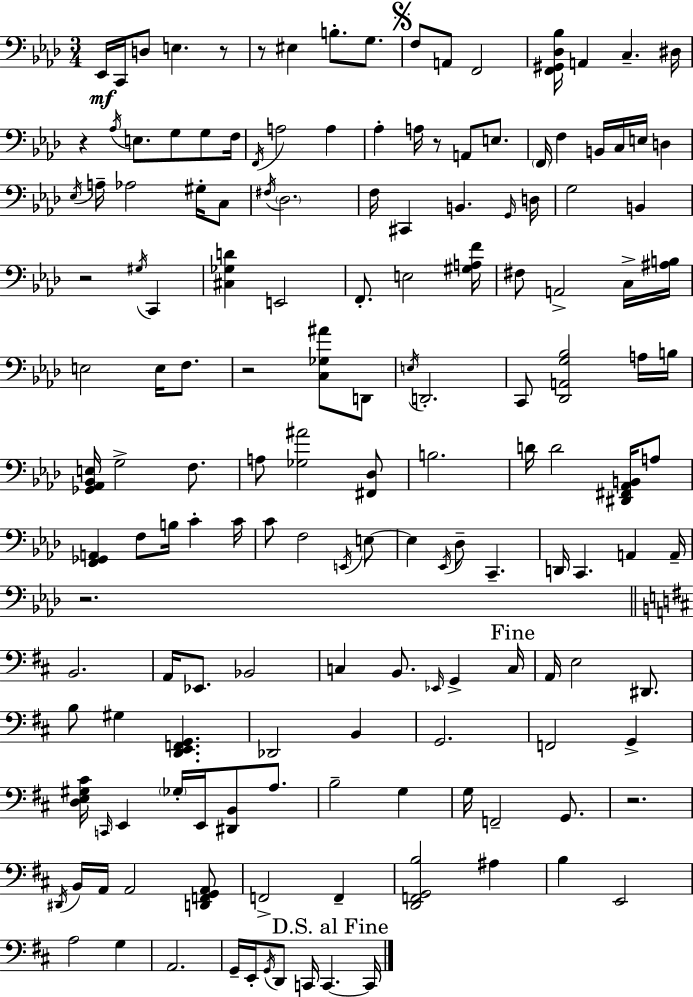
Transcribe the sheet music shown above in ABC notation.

X:1
T:
M:3/4
L:1/8
K:Ab clef=bass
!mf!E,,/2 C,,/2 =D, =E,3 z | z ^E,2 .=B,3/2 G,3/2 !segno!| F, =A,, F,,4 | [F,,^G,,D,B,]/2 =A,,2 !tenuto!C,3 ^D,/2 |
z2 {/A,/2} =E,3/2 G, G, F,/2 | {/F,,/2} =A,4 =A,2 | .A,2 =A,/2 z =A,, =E,3/2 | F,,/2 F,2 =B,,/2 C,/2 =E,/2 =D,2 |
{/E,/2} !tenuto!=A,/2 _A,4 .^G,/2 C, | {/^F,/2} D,6 | F,/2 ^C,,2 =B,,3 {G,,/2} =D,/2 | G,4 =B,,2 |
z4 {/^G,/2} C,,2 | [^C,_G,=D]2 =E,,4 | .F,,3/2 =E,4 [^G,=A,F]/2 | ^F, !accent!=A,,4 !accent!C,/2 [^A,=B,]/2 |
=E,4 =E,/2 F,3/2 | z4 [C,_G,^A] =D,, | {/=E,/2} .=D,,6 | C,, [D,,=A,,G,B,]4 =A,/2 =B,/2 |
[_G,,A,,B,,=E,]/2 !accent!=G,4 F,3/2 | =A, [_G,^A]4 [^F,,D,] | =B,6 | =D/2 =D4 [^D,,^F,,A,,=B,,]/2 =A, |
[F,,_G,,=A,,]2 F, =B,/2 .C2 C/2 | C F,4 {/=E,,/2} =E,- | =E,2 {/_E,,/2} !tenuto!D, !tenuto!C,,3 | =D,,/2 C,,3 =A,,2 !tenuto!=A,,/2 |
z6 ||
K:D clef=bass
B,,6 | A,,/2 _E,,3/2 _B,,4 | =C,2 B,,3/2 {_E,,/2} !accent!G,,2 =C,/2 "^Fine"| A,,/2 E,4 ^D,,3/2 |
B, ^G,2 [D,,E,,=F,,=G,,]3 | _D,,4 B,,2 | G,,6 | =F,,4 !accent!G,,2 |
[D,E,^G,C]/2 {=C,,/2} E,,2 ._G,/2 E,,/2 [^D,,B,,] A,3/2 | !tenuto!B,4 G,2 | G,/2 !tenuto!=F,,4 G,,3/2 | z6 |
{/^D,,/2} B,,/2 A,,/2 A,,4 [=D,,=F,,G,,A,,] | !accent!=F,,4 !tenuto!=F,,2 | [D,,=F,,G,,B,]4 ^A,2 | B,2 E,,4 |
A,4 G,2 | A,,6 | !tenuto!G,,/2 .E,,/2 {/G,,/2} D,, =C,,/2 =C,,3- =C,,/2 "^D.S. al Fine"|]